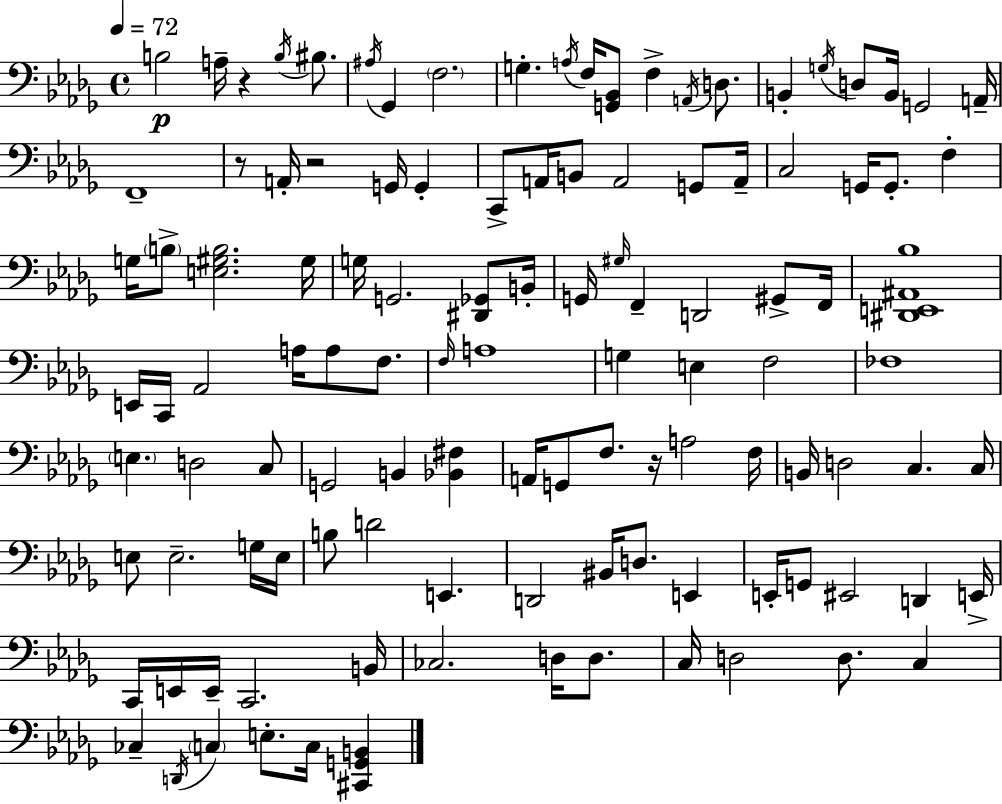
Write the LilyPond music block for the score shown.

{
  \clef bass
  \time 4/4
  \defaultTimeSignature
  \key bes \minor
  \tempo 4 = 72
  b2\p a16-- r4 \acciaccatura { b16 } bis8. | \acciaccatura { ais16 } ges,4 \parenthesize f2. | g4.-. \acciaccatura { a16 } f16 <g, bes,>8 f4-> \acciaccatura { a,16 } d8. | b,4-. \acciaccatura { g16 } d8 b,16 g,2 a,16-- | \break f,1-- | r8 a,16-. r2 g,16 g,4-. | c,8-> a,16 b,8 a,2 g,8 a,16-- | c2 g,16 g,8.-. f4-. | \break g16 \parenthesize b8-> <e gis b>2. gis16 | g16 g,2. <dis, ges,>8 b,16-. | g,16 \grace { gis16 } f,4-- d,2 gis,8-> f,16 | <dis, e, ais, bes>1 | \break e,16 c,16 aes,2 a16 a8 f8. | \grace { f16 } a1 | g4 e4 f2 | fes1 | \break \parenthesize e4. d2 c8 | g,2 b,4 <bes, fis>4 | a,16 g,8 f8. r16 a2 f16 | b,16 d2 c4. c16 | \break e8 e2.-- g16 e16 | b8 d'2 e,4. | d,2 bis,16 d8. e,4 | e,16-. g,8 eis,2 d,4 e,16-> | \break c,16 e,16 e,16-- c,2. b,16 | ces2. d16 d8. | c16 d2 d8. c4 | ces4-- \acciaccatura { d,16 } \parenthesize c4 e8.-. c16 <cis, g, b,>4 | \break \bar "|."
}